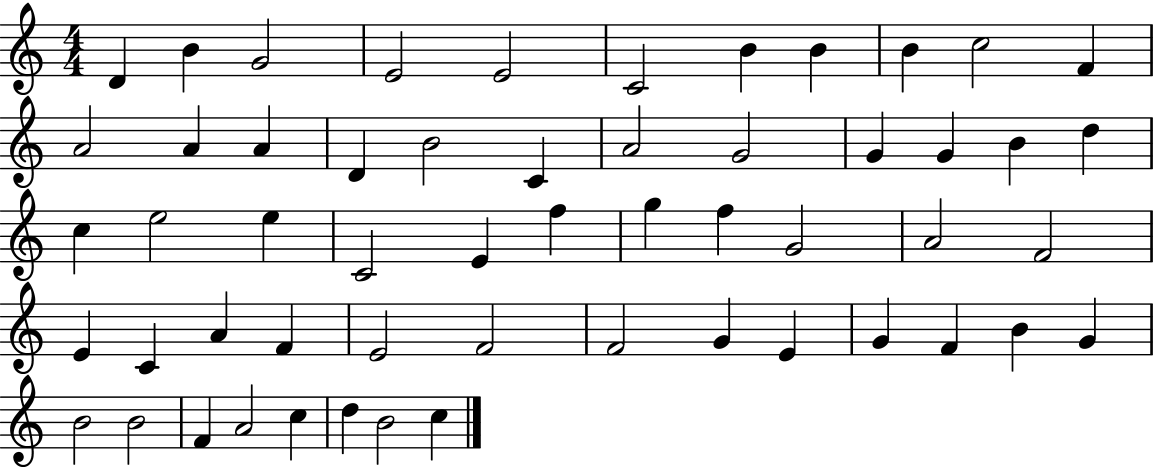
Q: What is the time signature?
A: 4/4